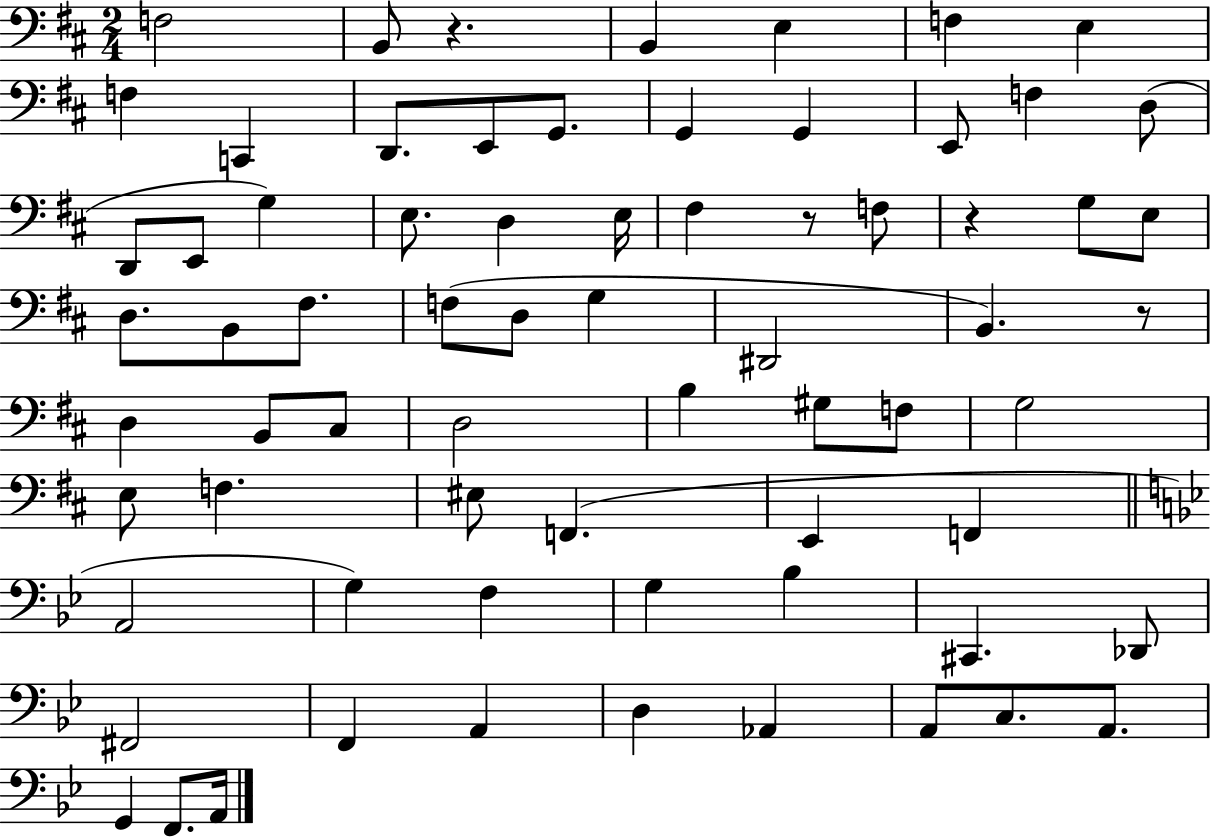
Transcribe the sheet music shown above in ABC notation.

X:1
T:
M:2/4
L:1/8
K:D clef=bass
=F,4 | B,, z3 | B,,2 E,2 | =F,2 E,2 |
=F,2 =C,,2 | D,,3/2 E,, G,,3/2 | G,,2 G,,2 | E,, =F,2 (D, |
D,, E,, G,2) | E,3/2 D,2 E,/2 | F,2 z =F, | z2 G, E, |
D,3/2 B,, F,3/2 | (=F, D, G,2 | ^D,,4 | B,,3) z |
D,2 B,, C, | D,4 | B,2 ^G, =F, | G,4 |
E, =F,3 | ^E, (=F,,3 | E,,2 =F,,2 ||
K:Gm clef=bass
A,,4 | G,2) F,2 | G,2 B,2 | ^C,,3 _D,, |
^F,,4 | F,,2 A,,2 | D,2 _A,,2 | A,, C,3/2 A,,3/2 |
G,,2 F,,3/2 A,,/2 |]